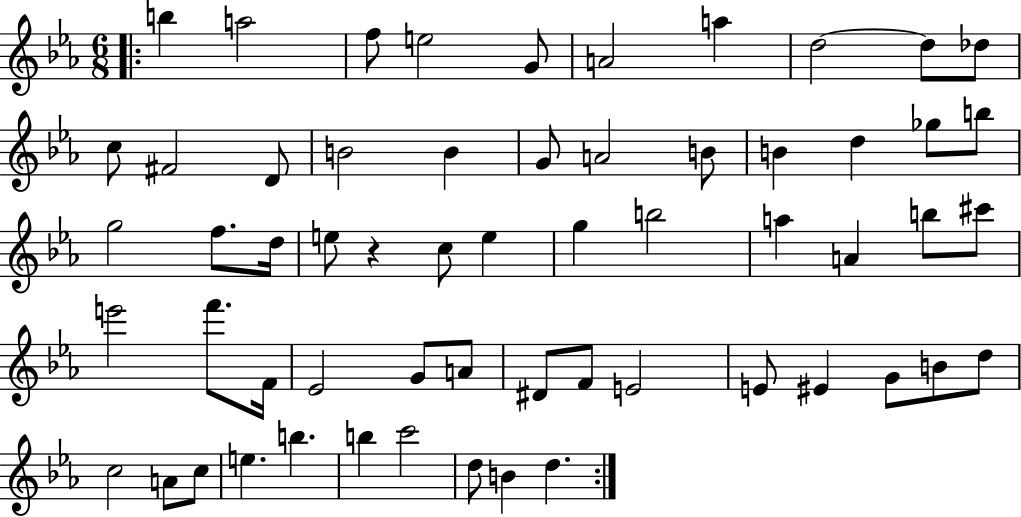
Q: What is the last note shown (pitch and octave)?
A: D5